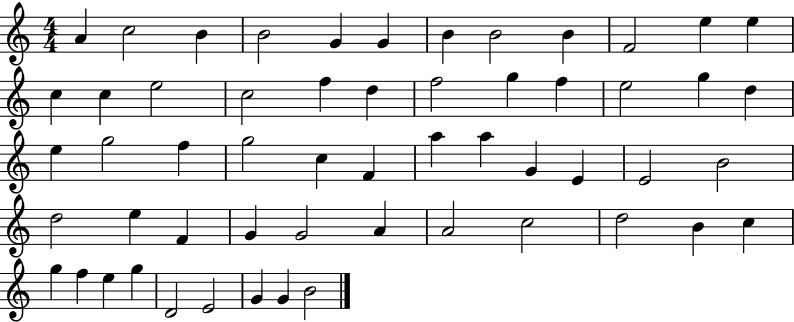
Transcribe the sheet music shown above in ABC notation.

X:1
T:
M:4/4
L:1/8
K:C
A2 c4 B2 | B4 G2 G2 | B2 B4 B2 | F4 e2 e2 |
c2 c2 e4 | c4 f2 d2 | f4 g2 f2 | e4 g2 d2 |
e2 g4 f2 | g4 c2 F2 | a2 a2 G2 E2 | E4 B4 |
d4 e2 F2 | G2 G4 A2 | A4 c4 | d4 B2 c2 |
g2 f2 e2 g2 | D4 E4 | G2 G2 B4 |]